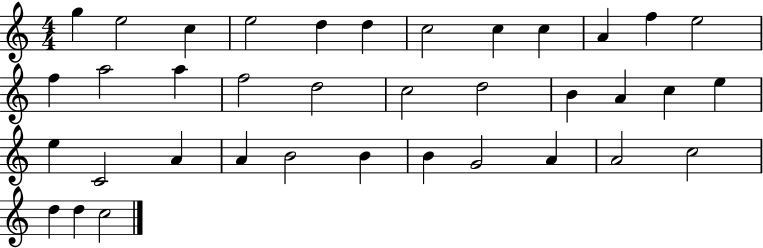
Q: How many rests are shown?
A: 0